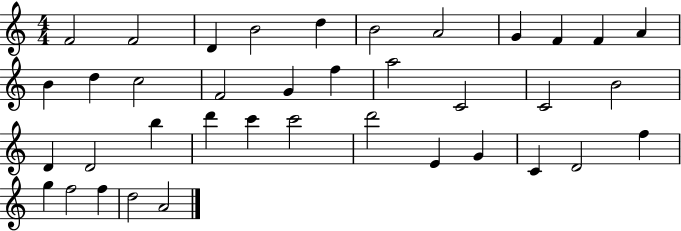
F4/h F4/h D4/q B4/h D5/q B4/h A4/h G4/q F4/q F4/q A4/q B4/q D5/q C5/h F4/h G4/q F5/q A5/h C4/h C4/h B4/h D4/q D4/h B5/q D6/q C6/q C6/h D6/h E4/q G4/q C4/q D4/h F5/q G5/q F5/h F5/q D5/h A4/h